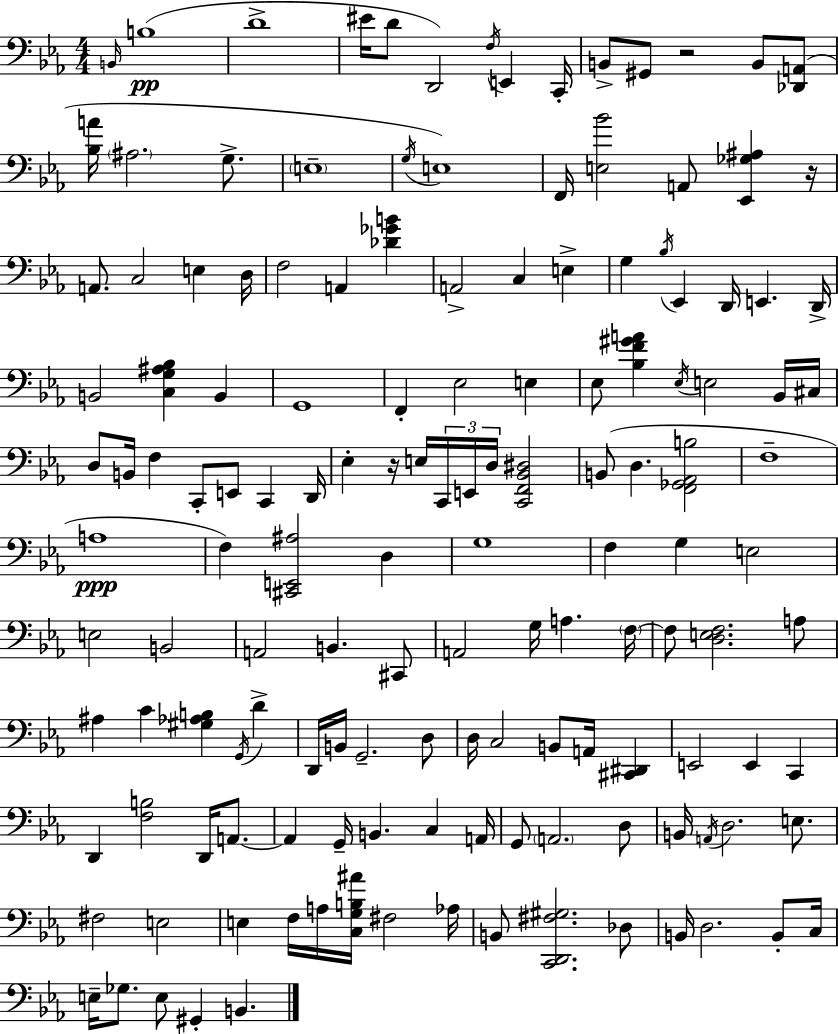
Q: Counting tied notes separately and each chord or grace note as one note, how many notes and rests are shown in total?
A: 145